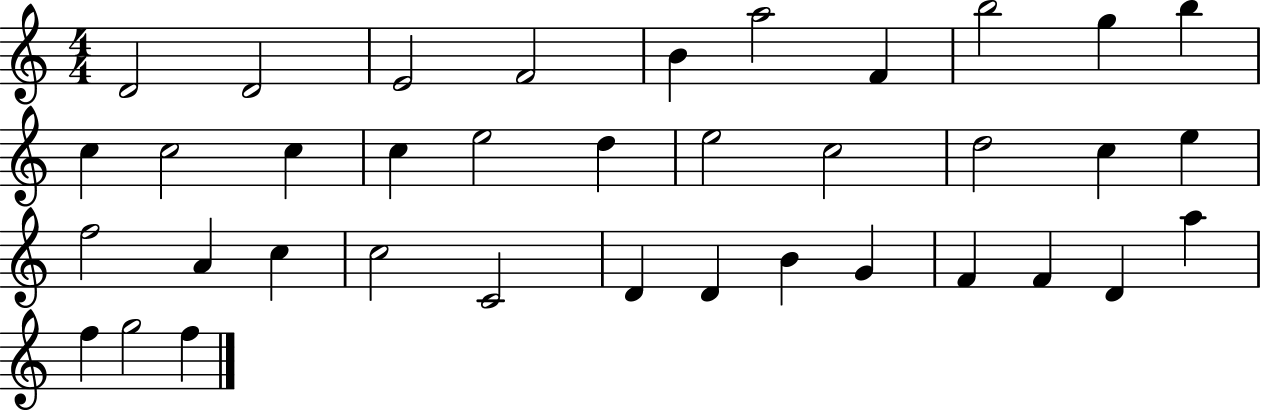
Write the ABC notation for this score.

X:1
T:
M:4/4
L:1/8
K:C
D4 D4 | E4 F4 | B2 a4 F2 | b4 g2 b2 |
c2 c4 c2 | c2 e4 d2 | e4 c4 | d4 c2 e2 |
f4 A2 c2 | c4 C4 | D2 D2 B2 G2 | F2 F2 D2 a2 |
f2 g4 f2 |]